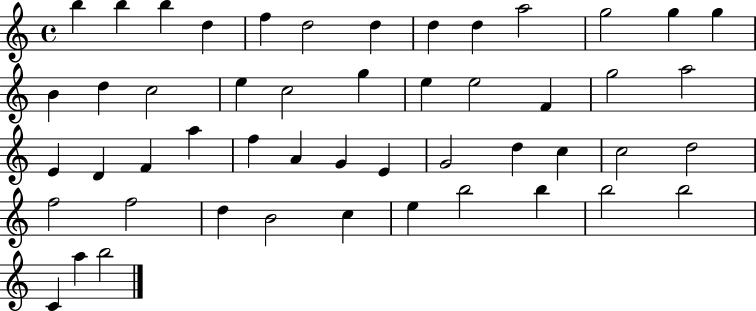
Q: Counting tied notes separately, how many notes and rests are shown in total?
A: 50